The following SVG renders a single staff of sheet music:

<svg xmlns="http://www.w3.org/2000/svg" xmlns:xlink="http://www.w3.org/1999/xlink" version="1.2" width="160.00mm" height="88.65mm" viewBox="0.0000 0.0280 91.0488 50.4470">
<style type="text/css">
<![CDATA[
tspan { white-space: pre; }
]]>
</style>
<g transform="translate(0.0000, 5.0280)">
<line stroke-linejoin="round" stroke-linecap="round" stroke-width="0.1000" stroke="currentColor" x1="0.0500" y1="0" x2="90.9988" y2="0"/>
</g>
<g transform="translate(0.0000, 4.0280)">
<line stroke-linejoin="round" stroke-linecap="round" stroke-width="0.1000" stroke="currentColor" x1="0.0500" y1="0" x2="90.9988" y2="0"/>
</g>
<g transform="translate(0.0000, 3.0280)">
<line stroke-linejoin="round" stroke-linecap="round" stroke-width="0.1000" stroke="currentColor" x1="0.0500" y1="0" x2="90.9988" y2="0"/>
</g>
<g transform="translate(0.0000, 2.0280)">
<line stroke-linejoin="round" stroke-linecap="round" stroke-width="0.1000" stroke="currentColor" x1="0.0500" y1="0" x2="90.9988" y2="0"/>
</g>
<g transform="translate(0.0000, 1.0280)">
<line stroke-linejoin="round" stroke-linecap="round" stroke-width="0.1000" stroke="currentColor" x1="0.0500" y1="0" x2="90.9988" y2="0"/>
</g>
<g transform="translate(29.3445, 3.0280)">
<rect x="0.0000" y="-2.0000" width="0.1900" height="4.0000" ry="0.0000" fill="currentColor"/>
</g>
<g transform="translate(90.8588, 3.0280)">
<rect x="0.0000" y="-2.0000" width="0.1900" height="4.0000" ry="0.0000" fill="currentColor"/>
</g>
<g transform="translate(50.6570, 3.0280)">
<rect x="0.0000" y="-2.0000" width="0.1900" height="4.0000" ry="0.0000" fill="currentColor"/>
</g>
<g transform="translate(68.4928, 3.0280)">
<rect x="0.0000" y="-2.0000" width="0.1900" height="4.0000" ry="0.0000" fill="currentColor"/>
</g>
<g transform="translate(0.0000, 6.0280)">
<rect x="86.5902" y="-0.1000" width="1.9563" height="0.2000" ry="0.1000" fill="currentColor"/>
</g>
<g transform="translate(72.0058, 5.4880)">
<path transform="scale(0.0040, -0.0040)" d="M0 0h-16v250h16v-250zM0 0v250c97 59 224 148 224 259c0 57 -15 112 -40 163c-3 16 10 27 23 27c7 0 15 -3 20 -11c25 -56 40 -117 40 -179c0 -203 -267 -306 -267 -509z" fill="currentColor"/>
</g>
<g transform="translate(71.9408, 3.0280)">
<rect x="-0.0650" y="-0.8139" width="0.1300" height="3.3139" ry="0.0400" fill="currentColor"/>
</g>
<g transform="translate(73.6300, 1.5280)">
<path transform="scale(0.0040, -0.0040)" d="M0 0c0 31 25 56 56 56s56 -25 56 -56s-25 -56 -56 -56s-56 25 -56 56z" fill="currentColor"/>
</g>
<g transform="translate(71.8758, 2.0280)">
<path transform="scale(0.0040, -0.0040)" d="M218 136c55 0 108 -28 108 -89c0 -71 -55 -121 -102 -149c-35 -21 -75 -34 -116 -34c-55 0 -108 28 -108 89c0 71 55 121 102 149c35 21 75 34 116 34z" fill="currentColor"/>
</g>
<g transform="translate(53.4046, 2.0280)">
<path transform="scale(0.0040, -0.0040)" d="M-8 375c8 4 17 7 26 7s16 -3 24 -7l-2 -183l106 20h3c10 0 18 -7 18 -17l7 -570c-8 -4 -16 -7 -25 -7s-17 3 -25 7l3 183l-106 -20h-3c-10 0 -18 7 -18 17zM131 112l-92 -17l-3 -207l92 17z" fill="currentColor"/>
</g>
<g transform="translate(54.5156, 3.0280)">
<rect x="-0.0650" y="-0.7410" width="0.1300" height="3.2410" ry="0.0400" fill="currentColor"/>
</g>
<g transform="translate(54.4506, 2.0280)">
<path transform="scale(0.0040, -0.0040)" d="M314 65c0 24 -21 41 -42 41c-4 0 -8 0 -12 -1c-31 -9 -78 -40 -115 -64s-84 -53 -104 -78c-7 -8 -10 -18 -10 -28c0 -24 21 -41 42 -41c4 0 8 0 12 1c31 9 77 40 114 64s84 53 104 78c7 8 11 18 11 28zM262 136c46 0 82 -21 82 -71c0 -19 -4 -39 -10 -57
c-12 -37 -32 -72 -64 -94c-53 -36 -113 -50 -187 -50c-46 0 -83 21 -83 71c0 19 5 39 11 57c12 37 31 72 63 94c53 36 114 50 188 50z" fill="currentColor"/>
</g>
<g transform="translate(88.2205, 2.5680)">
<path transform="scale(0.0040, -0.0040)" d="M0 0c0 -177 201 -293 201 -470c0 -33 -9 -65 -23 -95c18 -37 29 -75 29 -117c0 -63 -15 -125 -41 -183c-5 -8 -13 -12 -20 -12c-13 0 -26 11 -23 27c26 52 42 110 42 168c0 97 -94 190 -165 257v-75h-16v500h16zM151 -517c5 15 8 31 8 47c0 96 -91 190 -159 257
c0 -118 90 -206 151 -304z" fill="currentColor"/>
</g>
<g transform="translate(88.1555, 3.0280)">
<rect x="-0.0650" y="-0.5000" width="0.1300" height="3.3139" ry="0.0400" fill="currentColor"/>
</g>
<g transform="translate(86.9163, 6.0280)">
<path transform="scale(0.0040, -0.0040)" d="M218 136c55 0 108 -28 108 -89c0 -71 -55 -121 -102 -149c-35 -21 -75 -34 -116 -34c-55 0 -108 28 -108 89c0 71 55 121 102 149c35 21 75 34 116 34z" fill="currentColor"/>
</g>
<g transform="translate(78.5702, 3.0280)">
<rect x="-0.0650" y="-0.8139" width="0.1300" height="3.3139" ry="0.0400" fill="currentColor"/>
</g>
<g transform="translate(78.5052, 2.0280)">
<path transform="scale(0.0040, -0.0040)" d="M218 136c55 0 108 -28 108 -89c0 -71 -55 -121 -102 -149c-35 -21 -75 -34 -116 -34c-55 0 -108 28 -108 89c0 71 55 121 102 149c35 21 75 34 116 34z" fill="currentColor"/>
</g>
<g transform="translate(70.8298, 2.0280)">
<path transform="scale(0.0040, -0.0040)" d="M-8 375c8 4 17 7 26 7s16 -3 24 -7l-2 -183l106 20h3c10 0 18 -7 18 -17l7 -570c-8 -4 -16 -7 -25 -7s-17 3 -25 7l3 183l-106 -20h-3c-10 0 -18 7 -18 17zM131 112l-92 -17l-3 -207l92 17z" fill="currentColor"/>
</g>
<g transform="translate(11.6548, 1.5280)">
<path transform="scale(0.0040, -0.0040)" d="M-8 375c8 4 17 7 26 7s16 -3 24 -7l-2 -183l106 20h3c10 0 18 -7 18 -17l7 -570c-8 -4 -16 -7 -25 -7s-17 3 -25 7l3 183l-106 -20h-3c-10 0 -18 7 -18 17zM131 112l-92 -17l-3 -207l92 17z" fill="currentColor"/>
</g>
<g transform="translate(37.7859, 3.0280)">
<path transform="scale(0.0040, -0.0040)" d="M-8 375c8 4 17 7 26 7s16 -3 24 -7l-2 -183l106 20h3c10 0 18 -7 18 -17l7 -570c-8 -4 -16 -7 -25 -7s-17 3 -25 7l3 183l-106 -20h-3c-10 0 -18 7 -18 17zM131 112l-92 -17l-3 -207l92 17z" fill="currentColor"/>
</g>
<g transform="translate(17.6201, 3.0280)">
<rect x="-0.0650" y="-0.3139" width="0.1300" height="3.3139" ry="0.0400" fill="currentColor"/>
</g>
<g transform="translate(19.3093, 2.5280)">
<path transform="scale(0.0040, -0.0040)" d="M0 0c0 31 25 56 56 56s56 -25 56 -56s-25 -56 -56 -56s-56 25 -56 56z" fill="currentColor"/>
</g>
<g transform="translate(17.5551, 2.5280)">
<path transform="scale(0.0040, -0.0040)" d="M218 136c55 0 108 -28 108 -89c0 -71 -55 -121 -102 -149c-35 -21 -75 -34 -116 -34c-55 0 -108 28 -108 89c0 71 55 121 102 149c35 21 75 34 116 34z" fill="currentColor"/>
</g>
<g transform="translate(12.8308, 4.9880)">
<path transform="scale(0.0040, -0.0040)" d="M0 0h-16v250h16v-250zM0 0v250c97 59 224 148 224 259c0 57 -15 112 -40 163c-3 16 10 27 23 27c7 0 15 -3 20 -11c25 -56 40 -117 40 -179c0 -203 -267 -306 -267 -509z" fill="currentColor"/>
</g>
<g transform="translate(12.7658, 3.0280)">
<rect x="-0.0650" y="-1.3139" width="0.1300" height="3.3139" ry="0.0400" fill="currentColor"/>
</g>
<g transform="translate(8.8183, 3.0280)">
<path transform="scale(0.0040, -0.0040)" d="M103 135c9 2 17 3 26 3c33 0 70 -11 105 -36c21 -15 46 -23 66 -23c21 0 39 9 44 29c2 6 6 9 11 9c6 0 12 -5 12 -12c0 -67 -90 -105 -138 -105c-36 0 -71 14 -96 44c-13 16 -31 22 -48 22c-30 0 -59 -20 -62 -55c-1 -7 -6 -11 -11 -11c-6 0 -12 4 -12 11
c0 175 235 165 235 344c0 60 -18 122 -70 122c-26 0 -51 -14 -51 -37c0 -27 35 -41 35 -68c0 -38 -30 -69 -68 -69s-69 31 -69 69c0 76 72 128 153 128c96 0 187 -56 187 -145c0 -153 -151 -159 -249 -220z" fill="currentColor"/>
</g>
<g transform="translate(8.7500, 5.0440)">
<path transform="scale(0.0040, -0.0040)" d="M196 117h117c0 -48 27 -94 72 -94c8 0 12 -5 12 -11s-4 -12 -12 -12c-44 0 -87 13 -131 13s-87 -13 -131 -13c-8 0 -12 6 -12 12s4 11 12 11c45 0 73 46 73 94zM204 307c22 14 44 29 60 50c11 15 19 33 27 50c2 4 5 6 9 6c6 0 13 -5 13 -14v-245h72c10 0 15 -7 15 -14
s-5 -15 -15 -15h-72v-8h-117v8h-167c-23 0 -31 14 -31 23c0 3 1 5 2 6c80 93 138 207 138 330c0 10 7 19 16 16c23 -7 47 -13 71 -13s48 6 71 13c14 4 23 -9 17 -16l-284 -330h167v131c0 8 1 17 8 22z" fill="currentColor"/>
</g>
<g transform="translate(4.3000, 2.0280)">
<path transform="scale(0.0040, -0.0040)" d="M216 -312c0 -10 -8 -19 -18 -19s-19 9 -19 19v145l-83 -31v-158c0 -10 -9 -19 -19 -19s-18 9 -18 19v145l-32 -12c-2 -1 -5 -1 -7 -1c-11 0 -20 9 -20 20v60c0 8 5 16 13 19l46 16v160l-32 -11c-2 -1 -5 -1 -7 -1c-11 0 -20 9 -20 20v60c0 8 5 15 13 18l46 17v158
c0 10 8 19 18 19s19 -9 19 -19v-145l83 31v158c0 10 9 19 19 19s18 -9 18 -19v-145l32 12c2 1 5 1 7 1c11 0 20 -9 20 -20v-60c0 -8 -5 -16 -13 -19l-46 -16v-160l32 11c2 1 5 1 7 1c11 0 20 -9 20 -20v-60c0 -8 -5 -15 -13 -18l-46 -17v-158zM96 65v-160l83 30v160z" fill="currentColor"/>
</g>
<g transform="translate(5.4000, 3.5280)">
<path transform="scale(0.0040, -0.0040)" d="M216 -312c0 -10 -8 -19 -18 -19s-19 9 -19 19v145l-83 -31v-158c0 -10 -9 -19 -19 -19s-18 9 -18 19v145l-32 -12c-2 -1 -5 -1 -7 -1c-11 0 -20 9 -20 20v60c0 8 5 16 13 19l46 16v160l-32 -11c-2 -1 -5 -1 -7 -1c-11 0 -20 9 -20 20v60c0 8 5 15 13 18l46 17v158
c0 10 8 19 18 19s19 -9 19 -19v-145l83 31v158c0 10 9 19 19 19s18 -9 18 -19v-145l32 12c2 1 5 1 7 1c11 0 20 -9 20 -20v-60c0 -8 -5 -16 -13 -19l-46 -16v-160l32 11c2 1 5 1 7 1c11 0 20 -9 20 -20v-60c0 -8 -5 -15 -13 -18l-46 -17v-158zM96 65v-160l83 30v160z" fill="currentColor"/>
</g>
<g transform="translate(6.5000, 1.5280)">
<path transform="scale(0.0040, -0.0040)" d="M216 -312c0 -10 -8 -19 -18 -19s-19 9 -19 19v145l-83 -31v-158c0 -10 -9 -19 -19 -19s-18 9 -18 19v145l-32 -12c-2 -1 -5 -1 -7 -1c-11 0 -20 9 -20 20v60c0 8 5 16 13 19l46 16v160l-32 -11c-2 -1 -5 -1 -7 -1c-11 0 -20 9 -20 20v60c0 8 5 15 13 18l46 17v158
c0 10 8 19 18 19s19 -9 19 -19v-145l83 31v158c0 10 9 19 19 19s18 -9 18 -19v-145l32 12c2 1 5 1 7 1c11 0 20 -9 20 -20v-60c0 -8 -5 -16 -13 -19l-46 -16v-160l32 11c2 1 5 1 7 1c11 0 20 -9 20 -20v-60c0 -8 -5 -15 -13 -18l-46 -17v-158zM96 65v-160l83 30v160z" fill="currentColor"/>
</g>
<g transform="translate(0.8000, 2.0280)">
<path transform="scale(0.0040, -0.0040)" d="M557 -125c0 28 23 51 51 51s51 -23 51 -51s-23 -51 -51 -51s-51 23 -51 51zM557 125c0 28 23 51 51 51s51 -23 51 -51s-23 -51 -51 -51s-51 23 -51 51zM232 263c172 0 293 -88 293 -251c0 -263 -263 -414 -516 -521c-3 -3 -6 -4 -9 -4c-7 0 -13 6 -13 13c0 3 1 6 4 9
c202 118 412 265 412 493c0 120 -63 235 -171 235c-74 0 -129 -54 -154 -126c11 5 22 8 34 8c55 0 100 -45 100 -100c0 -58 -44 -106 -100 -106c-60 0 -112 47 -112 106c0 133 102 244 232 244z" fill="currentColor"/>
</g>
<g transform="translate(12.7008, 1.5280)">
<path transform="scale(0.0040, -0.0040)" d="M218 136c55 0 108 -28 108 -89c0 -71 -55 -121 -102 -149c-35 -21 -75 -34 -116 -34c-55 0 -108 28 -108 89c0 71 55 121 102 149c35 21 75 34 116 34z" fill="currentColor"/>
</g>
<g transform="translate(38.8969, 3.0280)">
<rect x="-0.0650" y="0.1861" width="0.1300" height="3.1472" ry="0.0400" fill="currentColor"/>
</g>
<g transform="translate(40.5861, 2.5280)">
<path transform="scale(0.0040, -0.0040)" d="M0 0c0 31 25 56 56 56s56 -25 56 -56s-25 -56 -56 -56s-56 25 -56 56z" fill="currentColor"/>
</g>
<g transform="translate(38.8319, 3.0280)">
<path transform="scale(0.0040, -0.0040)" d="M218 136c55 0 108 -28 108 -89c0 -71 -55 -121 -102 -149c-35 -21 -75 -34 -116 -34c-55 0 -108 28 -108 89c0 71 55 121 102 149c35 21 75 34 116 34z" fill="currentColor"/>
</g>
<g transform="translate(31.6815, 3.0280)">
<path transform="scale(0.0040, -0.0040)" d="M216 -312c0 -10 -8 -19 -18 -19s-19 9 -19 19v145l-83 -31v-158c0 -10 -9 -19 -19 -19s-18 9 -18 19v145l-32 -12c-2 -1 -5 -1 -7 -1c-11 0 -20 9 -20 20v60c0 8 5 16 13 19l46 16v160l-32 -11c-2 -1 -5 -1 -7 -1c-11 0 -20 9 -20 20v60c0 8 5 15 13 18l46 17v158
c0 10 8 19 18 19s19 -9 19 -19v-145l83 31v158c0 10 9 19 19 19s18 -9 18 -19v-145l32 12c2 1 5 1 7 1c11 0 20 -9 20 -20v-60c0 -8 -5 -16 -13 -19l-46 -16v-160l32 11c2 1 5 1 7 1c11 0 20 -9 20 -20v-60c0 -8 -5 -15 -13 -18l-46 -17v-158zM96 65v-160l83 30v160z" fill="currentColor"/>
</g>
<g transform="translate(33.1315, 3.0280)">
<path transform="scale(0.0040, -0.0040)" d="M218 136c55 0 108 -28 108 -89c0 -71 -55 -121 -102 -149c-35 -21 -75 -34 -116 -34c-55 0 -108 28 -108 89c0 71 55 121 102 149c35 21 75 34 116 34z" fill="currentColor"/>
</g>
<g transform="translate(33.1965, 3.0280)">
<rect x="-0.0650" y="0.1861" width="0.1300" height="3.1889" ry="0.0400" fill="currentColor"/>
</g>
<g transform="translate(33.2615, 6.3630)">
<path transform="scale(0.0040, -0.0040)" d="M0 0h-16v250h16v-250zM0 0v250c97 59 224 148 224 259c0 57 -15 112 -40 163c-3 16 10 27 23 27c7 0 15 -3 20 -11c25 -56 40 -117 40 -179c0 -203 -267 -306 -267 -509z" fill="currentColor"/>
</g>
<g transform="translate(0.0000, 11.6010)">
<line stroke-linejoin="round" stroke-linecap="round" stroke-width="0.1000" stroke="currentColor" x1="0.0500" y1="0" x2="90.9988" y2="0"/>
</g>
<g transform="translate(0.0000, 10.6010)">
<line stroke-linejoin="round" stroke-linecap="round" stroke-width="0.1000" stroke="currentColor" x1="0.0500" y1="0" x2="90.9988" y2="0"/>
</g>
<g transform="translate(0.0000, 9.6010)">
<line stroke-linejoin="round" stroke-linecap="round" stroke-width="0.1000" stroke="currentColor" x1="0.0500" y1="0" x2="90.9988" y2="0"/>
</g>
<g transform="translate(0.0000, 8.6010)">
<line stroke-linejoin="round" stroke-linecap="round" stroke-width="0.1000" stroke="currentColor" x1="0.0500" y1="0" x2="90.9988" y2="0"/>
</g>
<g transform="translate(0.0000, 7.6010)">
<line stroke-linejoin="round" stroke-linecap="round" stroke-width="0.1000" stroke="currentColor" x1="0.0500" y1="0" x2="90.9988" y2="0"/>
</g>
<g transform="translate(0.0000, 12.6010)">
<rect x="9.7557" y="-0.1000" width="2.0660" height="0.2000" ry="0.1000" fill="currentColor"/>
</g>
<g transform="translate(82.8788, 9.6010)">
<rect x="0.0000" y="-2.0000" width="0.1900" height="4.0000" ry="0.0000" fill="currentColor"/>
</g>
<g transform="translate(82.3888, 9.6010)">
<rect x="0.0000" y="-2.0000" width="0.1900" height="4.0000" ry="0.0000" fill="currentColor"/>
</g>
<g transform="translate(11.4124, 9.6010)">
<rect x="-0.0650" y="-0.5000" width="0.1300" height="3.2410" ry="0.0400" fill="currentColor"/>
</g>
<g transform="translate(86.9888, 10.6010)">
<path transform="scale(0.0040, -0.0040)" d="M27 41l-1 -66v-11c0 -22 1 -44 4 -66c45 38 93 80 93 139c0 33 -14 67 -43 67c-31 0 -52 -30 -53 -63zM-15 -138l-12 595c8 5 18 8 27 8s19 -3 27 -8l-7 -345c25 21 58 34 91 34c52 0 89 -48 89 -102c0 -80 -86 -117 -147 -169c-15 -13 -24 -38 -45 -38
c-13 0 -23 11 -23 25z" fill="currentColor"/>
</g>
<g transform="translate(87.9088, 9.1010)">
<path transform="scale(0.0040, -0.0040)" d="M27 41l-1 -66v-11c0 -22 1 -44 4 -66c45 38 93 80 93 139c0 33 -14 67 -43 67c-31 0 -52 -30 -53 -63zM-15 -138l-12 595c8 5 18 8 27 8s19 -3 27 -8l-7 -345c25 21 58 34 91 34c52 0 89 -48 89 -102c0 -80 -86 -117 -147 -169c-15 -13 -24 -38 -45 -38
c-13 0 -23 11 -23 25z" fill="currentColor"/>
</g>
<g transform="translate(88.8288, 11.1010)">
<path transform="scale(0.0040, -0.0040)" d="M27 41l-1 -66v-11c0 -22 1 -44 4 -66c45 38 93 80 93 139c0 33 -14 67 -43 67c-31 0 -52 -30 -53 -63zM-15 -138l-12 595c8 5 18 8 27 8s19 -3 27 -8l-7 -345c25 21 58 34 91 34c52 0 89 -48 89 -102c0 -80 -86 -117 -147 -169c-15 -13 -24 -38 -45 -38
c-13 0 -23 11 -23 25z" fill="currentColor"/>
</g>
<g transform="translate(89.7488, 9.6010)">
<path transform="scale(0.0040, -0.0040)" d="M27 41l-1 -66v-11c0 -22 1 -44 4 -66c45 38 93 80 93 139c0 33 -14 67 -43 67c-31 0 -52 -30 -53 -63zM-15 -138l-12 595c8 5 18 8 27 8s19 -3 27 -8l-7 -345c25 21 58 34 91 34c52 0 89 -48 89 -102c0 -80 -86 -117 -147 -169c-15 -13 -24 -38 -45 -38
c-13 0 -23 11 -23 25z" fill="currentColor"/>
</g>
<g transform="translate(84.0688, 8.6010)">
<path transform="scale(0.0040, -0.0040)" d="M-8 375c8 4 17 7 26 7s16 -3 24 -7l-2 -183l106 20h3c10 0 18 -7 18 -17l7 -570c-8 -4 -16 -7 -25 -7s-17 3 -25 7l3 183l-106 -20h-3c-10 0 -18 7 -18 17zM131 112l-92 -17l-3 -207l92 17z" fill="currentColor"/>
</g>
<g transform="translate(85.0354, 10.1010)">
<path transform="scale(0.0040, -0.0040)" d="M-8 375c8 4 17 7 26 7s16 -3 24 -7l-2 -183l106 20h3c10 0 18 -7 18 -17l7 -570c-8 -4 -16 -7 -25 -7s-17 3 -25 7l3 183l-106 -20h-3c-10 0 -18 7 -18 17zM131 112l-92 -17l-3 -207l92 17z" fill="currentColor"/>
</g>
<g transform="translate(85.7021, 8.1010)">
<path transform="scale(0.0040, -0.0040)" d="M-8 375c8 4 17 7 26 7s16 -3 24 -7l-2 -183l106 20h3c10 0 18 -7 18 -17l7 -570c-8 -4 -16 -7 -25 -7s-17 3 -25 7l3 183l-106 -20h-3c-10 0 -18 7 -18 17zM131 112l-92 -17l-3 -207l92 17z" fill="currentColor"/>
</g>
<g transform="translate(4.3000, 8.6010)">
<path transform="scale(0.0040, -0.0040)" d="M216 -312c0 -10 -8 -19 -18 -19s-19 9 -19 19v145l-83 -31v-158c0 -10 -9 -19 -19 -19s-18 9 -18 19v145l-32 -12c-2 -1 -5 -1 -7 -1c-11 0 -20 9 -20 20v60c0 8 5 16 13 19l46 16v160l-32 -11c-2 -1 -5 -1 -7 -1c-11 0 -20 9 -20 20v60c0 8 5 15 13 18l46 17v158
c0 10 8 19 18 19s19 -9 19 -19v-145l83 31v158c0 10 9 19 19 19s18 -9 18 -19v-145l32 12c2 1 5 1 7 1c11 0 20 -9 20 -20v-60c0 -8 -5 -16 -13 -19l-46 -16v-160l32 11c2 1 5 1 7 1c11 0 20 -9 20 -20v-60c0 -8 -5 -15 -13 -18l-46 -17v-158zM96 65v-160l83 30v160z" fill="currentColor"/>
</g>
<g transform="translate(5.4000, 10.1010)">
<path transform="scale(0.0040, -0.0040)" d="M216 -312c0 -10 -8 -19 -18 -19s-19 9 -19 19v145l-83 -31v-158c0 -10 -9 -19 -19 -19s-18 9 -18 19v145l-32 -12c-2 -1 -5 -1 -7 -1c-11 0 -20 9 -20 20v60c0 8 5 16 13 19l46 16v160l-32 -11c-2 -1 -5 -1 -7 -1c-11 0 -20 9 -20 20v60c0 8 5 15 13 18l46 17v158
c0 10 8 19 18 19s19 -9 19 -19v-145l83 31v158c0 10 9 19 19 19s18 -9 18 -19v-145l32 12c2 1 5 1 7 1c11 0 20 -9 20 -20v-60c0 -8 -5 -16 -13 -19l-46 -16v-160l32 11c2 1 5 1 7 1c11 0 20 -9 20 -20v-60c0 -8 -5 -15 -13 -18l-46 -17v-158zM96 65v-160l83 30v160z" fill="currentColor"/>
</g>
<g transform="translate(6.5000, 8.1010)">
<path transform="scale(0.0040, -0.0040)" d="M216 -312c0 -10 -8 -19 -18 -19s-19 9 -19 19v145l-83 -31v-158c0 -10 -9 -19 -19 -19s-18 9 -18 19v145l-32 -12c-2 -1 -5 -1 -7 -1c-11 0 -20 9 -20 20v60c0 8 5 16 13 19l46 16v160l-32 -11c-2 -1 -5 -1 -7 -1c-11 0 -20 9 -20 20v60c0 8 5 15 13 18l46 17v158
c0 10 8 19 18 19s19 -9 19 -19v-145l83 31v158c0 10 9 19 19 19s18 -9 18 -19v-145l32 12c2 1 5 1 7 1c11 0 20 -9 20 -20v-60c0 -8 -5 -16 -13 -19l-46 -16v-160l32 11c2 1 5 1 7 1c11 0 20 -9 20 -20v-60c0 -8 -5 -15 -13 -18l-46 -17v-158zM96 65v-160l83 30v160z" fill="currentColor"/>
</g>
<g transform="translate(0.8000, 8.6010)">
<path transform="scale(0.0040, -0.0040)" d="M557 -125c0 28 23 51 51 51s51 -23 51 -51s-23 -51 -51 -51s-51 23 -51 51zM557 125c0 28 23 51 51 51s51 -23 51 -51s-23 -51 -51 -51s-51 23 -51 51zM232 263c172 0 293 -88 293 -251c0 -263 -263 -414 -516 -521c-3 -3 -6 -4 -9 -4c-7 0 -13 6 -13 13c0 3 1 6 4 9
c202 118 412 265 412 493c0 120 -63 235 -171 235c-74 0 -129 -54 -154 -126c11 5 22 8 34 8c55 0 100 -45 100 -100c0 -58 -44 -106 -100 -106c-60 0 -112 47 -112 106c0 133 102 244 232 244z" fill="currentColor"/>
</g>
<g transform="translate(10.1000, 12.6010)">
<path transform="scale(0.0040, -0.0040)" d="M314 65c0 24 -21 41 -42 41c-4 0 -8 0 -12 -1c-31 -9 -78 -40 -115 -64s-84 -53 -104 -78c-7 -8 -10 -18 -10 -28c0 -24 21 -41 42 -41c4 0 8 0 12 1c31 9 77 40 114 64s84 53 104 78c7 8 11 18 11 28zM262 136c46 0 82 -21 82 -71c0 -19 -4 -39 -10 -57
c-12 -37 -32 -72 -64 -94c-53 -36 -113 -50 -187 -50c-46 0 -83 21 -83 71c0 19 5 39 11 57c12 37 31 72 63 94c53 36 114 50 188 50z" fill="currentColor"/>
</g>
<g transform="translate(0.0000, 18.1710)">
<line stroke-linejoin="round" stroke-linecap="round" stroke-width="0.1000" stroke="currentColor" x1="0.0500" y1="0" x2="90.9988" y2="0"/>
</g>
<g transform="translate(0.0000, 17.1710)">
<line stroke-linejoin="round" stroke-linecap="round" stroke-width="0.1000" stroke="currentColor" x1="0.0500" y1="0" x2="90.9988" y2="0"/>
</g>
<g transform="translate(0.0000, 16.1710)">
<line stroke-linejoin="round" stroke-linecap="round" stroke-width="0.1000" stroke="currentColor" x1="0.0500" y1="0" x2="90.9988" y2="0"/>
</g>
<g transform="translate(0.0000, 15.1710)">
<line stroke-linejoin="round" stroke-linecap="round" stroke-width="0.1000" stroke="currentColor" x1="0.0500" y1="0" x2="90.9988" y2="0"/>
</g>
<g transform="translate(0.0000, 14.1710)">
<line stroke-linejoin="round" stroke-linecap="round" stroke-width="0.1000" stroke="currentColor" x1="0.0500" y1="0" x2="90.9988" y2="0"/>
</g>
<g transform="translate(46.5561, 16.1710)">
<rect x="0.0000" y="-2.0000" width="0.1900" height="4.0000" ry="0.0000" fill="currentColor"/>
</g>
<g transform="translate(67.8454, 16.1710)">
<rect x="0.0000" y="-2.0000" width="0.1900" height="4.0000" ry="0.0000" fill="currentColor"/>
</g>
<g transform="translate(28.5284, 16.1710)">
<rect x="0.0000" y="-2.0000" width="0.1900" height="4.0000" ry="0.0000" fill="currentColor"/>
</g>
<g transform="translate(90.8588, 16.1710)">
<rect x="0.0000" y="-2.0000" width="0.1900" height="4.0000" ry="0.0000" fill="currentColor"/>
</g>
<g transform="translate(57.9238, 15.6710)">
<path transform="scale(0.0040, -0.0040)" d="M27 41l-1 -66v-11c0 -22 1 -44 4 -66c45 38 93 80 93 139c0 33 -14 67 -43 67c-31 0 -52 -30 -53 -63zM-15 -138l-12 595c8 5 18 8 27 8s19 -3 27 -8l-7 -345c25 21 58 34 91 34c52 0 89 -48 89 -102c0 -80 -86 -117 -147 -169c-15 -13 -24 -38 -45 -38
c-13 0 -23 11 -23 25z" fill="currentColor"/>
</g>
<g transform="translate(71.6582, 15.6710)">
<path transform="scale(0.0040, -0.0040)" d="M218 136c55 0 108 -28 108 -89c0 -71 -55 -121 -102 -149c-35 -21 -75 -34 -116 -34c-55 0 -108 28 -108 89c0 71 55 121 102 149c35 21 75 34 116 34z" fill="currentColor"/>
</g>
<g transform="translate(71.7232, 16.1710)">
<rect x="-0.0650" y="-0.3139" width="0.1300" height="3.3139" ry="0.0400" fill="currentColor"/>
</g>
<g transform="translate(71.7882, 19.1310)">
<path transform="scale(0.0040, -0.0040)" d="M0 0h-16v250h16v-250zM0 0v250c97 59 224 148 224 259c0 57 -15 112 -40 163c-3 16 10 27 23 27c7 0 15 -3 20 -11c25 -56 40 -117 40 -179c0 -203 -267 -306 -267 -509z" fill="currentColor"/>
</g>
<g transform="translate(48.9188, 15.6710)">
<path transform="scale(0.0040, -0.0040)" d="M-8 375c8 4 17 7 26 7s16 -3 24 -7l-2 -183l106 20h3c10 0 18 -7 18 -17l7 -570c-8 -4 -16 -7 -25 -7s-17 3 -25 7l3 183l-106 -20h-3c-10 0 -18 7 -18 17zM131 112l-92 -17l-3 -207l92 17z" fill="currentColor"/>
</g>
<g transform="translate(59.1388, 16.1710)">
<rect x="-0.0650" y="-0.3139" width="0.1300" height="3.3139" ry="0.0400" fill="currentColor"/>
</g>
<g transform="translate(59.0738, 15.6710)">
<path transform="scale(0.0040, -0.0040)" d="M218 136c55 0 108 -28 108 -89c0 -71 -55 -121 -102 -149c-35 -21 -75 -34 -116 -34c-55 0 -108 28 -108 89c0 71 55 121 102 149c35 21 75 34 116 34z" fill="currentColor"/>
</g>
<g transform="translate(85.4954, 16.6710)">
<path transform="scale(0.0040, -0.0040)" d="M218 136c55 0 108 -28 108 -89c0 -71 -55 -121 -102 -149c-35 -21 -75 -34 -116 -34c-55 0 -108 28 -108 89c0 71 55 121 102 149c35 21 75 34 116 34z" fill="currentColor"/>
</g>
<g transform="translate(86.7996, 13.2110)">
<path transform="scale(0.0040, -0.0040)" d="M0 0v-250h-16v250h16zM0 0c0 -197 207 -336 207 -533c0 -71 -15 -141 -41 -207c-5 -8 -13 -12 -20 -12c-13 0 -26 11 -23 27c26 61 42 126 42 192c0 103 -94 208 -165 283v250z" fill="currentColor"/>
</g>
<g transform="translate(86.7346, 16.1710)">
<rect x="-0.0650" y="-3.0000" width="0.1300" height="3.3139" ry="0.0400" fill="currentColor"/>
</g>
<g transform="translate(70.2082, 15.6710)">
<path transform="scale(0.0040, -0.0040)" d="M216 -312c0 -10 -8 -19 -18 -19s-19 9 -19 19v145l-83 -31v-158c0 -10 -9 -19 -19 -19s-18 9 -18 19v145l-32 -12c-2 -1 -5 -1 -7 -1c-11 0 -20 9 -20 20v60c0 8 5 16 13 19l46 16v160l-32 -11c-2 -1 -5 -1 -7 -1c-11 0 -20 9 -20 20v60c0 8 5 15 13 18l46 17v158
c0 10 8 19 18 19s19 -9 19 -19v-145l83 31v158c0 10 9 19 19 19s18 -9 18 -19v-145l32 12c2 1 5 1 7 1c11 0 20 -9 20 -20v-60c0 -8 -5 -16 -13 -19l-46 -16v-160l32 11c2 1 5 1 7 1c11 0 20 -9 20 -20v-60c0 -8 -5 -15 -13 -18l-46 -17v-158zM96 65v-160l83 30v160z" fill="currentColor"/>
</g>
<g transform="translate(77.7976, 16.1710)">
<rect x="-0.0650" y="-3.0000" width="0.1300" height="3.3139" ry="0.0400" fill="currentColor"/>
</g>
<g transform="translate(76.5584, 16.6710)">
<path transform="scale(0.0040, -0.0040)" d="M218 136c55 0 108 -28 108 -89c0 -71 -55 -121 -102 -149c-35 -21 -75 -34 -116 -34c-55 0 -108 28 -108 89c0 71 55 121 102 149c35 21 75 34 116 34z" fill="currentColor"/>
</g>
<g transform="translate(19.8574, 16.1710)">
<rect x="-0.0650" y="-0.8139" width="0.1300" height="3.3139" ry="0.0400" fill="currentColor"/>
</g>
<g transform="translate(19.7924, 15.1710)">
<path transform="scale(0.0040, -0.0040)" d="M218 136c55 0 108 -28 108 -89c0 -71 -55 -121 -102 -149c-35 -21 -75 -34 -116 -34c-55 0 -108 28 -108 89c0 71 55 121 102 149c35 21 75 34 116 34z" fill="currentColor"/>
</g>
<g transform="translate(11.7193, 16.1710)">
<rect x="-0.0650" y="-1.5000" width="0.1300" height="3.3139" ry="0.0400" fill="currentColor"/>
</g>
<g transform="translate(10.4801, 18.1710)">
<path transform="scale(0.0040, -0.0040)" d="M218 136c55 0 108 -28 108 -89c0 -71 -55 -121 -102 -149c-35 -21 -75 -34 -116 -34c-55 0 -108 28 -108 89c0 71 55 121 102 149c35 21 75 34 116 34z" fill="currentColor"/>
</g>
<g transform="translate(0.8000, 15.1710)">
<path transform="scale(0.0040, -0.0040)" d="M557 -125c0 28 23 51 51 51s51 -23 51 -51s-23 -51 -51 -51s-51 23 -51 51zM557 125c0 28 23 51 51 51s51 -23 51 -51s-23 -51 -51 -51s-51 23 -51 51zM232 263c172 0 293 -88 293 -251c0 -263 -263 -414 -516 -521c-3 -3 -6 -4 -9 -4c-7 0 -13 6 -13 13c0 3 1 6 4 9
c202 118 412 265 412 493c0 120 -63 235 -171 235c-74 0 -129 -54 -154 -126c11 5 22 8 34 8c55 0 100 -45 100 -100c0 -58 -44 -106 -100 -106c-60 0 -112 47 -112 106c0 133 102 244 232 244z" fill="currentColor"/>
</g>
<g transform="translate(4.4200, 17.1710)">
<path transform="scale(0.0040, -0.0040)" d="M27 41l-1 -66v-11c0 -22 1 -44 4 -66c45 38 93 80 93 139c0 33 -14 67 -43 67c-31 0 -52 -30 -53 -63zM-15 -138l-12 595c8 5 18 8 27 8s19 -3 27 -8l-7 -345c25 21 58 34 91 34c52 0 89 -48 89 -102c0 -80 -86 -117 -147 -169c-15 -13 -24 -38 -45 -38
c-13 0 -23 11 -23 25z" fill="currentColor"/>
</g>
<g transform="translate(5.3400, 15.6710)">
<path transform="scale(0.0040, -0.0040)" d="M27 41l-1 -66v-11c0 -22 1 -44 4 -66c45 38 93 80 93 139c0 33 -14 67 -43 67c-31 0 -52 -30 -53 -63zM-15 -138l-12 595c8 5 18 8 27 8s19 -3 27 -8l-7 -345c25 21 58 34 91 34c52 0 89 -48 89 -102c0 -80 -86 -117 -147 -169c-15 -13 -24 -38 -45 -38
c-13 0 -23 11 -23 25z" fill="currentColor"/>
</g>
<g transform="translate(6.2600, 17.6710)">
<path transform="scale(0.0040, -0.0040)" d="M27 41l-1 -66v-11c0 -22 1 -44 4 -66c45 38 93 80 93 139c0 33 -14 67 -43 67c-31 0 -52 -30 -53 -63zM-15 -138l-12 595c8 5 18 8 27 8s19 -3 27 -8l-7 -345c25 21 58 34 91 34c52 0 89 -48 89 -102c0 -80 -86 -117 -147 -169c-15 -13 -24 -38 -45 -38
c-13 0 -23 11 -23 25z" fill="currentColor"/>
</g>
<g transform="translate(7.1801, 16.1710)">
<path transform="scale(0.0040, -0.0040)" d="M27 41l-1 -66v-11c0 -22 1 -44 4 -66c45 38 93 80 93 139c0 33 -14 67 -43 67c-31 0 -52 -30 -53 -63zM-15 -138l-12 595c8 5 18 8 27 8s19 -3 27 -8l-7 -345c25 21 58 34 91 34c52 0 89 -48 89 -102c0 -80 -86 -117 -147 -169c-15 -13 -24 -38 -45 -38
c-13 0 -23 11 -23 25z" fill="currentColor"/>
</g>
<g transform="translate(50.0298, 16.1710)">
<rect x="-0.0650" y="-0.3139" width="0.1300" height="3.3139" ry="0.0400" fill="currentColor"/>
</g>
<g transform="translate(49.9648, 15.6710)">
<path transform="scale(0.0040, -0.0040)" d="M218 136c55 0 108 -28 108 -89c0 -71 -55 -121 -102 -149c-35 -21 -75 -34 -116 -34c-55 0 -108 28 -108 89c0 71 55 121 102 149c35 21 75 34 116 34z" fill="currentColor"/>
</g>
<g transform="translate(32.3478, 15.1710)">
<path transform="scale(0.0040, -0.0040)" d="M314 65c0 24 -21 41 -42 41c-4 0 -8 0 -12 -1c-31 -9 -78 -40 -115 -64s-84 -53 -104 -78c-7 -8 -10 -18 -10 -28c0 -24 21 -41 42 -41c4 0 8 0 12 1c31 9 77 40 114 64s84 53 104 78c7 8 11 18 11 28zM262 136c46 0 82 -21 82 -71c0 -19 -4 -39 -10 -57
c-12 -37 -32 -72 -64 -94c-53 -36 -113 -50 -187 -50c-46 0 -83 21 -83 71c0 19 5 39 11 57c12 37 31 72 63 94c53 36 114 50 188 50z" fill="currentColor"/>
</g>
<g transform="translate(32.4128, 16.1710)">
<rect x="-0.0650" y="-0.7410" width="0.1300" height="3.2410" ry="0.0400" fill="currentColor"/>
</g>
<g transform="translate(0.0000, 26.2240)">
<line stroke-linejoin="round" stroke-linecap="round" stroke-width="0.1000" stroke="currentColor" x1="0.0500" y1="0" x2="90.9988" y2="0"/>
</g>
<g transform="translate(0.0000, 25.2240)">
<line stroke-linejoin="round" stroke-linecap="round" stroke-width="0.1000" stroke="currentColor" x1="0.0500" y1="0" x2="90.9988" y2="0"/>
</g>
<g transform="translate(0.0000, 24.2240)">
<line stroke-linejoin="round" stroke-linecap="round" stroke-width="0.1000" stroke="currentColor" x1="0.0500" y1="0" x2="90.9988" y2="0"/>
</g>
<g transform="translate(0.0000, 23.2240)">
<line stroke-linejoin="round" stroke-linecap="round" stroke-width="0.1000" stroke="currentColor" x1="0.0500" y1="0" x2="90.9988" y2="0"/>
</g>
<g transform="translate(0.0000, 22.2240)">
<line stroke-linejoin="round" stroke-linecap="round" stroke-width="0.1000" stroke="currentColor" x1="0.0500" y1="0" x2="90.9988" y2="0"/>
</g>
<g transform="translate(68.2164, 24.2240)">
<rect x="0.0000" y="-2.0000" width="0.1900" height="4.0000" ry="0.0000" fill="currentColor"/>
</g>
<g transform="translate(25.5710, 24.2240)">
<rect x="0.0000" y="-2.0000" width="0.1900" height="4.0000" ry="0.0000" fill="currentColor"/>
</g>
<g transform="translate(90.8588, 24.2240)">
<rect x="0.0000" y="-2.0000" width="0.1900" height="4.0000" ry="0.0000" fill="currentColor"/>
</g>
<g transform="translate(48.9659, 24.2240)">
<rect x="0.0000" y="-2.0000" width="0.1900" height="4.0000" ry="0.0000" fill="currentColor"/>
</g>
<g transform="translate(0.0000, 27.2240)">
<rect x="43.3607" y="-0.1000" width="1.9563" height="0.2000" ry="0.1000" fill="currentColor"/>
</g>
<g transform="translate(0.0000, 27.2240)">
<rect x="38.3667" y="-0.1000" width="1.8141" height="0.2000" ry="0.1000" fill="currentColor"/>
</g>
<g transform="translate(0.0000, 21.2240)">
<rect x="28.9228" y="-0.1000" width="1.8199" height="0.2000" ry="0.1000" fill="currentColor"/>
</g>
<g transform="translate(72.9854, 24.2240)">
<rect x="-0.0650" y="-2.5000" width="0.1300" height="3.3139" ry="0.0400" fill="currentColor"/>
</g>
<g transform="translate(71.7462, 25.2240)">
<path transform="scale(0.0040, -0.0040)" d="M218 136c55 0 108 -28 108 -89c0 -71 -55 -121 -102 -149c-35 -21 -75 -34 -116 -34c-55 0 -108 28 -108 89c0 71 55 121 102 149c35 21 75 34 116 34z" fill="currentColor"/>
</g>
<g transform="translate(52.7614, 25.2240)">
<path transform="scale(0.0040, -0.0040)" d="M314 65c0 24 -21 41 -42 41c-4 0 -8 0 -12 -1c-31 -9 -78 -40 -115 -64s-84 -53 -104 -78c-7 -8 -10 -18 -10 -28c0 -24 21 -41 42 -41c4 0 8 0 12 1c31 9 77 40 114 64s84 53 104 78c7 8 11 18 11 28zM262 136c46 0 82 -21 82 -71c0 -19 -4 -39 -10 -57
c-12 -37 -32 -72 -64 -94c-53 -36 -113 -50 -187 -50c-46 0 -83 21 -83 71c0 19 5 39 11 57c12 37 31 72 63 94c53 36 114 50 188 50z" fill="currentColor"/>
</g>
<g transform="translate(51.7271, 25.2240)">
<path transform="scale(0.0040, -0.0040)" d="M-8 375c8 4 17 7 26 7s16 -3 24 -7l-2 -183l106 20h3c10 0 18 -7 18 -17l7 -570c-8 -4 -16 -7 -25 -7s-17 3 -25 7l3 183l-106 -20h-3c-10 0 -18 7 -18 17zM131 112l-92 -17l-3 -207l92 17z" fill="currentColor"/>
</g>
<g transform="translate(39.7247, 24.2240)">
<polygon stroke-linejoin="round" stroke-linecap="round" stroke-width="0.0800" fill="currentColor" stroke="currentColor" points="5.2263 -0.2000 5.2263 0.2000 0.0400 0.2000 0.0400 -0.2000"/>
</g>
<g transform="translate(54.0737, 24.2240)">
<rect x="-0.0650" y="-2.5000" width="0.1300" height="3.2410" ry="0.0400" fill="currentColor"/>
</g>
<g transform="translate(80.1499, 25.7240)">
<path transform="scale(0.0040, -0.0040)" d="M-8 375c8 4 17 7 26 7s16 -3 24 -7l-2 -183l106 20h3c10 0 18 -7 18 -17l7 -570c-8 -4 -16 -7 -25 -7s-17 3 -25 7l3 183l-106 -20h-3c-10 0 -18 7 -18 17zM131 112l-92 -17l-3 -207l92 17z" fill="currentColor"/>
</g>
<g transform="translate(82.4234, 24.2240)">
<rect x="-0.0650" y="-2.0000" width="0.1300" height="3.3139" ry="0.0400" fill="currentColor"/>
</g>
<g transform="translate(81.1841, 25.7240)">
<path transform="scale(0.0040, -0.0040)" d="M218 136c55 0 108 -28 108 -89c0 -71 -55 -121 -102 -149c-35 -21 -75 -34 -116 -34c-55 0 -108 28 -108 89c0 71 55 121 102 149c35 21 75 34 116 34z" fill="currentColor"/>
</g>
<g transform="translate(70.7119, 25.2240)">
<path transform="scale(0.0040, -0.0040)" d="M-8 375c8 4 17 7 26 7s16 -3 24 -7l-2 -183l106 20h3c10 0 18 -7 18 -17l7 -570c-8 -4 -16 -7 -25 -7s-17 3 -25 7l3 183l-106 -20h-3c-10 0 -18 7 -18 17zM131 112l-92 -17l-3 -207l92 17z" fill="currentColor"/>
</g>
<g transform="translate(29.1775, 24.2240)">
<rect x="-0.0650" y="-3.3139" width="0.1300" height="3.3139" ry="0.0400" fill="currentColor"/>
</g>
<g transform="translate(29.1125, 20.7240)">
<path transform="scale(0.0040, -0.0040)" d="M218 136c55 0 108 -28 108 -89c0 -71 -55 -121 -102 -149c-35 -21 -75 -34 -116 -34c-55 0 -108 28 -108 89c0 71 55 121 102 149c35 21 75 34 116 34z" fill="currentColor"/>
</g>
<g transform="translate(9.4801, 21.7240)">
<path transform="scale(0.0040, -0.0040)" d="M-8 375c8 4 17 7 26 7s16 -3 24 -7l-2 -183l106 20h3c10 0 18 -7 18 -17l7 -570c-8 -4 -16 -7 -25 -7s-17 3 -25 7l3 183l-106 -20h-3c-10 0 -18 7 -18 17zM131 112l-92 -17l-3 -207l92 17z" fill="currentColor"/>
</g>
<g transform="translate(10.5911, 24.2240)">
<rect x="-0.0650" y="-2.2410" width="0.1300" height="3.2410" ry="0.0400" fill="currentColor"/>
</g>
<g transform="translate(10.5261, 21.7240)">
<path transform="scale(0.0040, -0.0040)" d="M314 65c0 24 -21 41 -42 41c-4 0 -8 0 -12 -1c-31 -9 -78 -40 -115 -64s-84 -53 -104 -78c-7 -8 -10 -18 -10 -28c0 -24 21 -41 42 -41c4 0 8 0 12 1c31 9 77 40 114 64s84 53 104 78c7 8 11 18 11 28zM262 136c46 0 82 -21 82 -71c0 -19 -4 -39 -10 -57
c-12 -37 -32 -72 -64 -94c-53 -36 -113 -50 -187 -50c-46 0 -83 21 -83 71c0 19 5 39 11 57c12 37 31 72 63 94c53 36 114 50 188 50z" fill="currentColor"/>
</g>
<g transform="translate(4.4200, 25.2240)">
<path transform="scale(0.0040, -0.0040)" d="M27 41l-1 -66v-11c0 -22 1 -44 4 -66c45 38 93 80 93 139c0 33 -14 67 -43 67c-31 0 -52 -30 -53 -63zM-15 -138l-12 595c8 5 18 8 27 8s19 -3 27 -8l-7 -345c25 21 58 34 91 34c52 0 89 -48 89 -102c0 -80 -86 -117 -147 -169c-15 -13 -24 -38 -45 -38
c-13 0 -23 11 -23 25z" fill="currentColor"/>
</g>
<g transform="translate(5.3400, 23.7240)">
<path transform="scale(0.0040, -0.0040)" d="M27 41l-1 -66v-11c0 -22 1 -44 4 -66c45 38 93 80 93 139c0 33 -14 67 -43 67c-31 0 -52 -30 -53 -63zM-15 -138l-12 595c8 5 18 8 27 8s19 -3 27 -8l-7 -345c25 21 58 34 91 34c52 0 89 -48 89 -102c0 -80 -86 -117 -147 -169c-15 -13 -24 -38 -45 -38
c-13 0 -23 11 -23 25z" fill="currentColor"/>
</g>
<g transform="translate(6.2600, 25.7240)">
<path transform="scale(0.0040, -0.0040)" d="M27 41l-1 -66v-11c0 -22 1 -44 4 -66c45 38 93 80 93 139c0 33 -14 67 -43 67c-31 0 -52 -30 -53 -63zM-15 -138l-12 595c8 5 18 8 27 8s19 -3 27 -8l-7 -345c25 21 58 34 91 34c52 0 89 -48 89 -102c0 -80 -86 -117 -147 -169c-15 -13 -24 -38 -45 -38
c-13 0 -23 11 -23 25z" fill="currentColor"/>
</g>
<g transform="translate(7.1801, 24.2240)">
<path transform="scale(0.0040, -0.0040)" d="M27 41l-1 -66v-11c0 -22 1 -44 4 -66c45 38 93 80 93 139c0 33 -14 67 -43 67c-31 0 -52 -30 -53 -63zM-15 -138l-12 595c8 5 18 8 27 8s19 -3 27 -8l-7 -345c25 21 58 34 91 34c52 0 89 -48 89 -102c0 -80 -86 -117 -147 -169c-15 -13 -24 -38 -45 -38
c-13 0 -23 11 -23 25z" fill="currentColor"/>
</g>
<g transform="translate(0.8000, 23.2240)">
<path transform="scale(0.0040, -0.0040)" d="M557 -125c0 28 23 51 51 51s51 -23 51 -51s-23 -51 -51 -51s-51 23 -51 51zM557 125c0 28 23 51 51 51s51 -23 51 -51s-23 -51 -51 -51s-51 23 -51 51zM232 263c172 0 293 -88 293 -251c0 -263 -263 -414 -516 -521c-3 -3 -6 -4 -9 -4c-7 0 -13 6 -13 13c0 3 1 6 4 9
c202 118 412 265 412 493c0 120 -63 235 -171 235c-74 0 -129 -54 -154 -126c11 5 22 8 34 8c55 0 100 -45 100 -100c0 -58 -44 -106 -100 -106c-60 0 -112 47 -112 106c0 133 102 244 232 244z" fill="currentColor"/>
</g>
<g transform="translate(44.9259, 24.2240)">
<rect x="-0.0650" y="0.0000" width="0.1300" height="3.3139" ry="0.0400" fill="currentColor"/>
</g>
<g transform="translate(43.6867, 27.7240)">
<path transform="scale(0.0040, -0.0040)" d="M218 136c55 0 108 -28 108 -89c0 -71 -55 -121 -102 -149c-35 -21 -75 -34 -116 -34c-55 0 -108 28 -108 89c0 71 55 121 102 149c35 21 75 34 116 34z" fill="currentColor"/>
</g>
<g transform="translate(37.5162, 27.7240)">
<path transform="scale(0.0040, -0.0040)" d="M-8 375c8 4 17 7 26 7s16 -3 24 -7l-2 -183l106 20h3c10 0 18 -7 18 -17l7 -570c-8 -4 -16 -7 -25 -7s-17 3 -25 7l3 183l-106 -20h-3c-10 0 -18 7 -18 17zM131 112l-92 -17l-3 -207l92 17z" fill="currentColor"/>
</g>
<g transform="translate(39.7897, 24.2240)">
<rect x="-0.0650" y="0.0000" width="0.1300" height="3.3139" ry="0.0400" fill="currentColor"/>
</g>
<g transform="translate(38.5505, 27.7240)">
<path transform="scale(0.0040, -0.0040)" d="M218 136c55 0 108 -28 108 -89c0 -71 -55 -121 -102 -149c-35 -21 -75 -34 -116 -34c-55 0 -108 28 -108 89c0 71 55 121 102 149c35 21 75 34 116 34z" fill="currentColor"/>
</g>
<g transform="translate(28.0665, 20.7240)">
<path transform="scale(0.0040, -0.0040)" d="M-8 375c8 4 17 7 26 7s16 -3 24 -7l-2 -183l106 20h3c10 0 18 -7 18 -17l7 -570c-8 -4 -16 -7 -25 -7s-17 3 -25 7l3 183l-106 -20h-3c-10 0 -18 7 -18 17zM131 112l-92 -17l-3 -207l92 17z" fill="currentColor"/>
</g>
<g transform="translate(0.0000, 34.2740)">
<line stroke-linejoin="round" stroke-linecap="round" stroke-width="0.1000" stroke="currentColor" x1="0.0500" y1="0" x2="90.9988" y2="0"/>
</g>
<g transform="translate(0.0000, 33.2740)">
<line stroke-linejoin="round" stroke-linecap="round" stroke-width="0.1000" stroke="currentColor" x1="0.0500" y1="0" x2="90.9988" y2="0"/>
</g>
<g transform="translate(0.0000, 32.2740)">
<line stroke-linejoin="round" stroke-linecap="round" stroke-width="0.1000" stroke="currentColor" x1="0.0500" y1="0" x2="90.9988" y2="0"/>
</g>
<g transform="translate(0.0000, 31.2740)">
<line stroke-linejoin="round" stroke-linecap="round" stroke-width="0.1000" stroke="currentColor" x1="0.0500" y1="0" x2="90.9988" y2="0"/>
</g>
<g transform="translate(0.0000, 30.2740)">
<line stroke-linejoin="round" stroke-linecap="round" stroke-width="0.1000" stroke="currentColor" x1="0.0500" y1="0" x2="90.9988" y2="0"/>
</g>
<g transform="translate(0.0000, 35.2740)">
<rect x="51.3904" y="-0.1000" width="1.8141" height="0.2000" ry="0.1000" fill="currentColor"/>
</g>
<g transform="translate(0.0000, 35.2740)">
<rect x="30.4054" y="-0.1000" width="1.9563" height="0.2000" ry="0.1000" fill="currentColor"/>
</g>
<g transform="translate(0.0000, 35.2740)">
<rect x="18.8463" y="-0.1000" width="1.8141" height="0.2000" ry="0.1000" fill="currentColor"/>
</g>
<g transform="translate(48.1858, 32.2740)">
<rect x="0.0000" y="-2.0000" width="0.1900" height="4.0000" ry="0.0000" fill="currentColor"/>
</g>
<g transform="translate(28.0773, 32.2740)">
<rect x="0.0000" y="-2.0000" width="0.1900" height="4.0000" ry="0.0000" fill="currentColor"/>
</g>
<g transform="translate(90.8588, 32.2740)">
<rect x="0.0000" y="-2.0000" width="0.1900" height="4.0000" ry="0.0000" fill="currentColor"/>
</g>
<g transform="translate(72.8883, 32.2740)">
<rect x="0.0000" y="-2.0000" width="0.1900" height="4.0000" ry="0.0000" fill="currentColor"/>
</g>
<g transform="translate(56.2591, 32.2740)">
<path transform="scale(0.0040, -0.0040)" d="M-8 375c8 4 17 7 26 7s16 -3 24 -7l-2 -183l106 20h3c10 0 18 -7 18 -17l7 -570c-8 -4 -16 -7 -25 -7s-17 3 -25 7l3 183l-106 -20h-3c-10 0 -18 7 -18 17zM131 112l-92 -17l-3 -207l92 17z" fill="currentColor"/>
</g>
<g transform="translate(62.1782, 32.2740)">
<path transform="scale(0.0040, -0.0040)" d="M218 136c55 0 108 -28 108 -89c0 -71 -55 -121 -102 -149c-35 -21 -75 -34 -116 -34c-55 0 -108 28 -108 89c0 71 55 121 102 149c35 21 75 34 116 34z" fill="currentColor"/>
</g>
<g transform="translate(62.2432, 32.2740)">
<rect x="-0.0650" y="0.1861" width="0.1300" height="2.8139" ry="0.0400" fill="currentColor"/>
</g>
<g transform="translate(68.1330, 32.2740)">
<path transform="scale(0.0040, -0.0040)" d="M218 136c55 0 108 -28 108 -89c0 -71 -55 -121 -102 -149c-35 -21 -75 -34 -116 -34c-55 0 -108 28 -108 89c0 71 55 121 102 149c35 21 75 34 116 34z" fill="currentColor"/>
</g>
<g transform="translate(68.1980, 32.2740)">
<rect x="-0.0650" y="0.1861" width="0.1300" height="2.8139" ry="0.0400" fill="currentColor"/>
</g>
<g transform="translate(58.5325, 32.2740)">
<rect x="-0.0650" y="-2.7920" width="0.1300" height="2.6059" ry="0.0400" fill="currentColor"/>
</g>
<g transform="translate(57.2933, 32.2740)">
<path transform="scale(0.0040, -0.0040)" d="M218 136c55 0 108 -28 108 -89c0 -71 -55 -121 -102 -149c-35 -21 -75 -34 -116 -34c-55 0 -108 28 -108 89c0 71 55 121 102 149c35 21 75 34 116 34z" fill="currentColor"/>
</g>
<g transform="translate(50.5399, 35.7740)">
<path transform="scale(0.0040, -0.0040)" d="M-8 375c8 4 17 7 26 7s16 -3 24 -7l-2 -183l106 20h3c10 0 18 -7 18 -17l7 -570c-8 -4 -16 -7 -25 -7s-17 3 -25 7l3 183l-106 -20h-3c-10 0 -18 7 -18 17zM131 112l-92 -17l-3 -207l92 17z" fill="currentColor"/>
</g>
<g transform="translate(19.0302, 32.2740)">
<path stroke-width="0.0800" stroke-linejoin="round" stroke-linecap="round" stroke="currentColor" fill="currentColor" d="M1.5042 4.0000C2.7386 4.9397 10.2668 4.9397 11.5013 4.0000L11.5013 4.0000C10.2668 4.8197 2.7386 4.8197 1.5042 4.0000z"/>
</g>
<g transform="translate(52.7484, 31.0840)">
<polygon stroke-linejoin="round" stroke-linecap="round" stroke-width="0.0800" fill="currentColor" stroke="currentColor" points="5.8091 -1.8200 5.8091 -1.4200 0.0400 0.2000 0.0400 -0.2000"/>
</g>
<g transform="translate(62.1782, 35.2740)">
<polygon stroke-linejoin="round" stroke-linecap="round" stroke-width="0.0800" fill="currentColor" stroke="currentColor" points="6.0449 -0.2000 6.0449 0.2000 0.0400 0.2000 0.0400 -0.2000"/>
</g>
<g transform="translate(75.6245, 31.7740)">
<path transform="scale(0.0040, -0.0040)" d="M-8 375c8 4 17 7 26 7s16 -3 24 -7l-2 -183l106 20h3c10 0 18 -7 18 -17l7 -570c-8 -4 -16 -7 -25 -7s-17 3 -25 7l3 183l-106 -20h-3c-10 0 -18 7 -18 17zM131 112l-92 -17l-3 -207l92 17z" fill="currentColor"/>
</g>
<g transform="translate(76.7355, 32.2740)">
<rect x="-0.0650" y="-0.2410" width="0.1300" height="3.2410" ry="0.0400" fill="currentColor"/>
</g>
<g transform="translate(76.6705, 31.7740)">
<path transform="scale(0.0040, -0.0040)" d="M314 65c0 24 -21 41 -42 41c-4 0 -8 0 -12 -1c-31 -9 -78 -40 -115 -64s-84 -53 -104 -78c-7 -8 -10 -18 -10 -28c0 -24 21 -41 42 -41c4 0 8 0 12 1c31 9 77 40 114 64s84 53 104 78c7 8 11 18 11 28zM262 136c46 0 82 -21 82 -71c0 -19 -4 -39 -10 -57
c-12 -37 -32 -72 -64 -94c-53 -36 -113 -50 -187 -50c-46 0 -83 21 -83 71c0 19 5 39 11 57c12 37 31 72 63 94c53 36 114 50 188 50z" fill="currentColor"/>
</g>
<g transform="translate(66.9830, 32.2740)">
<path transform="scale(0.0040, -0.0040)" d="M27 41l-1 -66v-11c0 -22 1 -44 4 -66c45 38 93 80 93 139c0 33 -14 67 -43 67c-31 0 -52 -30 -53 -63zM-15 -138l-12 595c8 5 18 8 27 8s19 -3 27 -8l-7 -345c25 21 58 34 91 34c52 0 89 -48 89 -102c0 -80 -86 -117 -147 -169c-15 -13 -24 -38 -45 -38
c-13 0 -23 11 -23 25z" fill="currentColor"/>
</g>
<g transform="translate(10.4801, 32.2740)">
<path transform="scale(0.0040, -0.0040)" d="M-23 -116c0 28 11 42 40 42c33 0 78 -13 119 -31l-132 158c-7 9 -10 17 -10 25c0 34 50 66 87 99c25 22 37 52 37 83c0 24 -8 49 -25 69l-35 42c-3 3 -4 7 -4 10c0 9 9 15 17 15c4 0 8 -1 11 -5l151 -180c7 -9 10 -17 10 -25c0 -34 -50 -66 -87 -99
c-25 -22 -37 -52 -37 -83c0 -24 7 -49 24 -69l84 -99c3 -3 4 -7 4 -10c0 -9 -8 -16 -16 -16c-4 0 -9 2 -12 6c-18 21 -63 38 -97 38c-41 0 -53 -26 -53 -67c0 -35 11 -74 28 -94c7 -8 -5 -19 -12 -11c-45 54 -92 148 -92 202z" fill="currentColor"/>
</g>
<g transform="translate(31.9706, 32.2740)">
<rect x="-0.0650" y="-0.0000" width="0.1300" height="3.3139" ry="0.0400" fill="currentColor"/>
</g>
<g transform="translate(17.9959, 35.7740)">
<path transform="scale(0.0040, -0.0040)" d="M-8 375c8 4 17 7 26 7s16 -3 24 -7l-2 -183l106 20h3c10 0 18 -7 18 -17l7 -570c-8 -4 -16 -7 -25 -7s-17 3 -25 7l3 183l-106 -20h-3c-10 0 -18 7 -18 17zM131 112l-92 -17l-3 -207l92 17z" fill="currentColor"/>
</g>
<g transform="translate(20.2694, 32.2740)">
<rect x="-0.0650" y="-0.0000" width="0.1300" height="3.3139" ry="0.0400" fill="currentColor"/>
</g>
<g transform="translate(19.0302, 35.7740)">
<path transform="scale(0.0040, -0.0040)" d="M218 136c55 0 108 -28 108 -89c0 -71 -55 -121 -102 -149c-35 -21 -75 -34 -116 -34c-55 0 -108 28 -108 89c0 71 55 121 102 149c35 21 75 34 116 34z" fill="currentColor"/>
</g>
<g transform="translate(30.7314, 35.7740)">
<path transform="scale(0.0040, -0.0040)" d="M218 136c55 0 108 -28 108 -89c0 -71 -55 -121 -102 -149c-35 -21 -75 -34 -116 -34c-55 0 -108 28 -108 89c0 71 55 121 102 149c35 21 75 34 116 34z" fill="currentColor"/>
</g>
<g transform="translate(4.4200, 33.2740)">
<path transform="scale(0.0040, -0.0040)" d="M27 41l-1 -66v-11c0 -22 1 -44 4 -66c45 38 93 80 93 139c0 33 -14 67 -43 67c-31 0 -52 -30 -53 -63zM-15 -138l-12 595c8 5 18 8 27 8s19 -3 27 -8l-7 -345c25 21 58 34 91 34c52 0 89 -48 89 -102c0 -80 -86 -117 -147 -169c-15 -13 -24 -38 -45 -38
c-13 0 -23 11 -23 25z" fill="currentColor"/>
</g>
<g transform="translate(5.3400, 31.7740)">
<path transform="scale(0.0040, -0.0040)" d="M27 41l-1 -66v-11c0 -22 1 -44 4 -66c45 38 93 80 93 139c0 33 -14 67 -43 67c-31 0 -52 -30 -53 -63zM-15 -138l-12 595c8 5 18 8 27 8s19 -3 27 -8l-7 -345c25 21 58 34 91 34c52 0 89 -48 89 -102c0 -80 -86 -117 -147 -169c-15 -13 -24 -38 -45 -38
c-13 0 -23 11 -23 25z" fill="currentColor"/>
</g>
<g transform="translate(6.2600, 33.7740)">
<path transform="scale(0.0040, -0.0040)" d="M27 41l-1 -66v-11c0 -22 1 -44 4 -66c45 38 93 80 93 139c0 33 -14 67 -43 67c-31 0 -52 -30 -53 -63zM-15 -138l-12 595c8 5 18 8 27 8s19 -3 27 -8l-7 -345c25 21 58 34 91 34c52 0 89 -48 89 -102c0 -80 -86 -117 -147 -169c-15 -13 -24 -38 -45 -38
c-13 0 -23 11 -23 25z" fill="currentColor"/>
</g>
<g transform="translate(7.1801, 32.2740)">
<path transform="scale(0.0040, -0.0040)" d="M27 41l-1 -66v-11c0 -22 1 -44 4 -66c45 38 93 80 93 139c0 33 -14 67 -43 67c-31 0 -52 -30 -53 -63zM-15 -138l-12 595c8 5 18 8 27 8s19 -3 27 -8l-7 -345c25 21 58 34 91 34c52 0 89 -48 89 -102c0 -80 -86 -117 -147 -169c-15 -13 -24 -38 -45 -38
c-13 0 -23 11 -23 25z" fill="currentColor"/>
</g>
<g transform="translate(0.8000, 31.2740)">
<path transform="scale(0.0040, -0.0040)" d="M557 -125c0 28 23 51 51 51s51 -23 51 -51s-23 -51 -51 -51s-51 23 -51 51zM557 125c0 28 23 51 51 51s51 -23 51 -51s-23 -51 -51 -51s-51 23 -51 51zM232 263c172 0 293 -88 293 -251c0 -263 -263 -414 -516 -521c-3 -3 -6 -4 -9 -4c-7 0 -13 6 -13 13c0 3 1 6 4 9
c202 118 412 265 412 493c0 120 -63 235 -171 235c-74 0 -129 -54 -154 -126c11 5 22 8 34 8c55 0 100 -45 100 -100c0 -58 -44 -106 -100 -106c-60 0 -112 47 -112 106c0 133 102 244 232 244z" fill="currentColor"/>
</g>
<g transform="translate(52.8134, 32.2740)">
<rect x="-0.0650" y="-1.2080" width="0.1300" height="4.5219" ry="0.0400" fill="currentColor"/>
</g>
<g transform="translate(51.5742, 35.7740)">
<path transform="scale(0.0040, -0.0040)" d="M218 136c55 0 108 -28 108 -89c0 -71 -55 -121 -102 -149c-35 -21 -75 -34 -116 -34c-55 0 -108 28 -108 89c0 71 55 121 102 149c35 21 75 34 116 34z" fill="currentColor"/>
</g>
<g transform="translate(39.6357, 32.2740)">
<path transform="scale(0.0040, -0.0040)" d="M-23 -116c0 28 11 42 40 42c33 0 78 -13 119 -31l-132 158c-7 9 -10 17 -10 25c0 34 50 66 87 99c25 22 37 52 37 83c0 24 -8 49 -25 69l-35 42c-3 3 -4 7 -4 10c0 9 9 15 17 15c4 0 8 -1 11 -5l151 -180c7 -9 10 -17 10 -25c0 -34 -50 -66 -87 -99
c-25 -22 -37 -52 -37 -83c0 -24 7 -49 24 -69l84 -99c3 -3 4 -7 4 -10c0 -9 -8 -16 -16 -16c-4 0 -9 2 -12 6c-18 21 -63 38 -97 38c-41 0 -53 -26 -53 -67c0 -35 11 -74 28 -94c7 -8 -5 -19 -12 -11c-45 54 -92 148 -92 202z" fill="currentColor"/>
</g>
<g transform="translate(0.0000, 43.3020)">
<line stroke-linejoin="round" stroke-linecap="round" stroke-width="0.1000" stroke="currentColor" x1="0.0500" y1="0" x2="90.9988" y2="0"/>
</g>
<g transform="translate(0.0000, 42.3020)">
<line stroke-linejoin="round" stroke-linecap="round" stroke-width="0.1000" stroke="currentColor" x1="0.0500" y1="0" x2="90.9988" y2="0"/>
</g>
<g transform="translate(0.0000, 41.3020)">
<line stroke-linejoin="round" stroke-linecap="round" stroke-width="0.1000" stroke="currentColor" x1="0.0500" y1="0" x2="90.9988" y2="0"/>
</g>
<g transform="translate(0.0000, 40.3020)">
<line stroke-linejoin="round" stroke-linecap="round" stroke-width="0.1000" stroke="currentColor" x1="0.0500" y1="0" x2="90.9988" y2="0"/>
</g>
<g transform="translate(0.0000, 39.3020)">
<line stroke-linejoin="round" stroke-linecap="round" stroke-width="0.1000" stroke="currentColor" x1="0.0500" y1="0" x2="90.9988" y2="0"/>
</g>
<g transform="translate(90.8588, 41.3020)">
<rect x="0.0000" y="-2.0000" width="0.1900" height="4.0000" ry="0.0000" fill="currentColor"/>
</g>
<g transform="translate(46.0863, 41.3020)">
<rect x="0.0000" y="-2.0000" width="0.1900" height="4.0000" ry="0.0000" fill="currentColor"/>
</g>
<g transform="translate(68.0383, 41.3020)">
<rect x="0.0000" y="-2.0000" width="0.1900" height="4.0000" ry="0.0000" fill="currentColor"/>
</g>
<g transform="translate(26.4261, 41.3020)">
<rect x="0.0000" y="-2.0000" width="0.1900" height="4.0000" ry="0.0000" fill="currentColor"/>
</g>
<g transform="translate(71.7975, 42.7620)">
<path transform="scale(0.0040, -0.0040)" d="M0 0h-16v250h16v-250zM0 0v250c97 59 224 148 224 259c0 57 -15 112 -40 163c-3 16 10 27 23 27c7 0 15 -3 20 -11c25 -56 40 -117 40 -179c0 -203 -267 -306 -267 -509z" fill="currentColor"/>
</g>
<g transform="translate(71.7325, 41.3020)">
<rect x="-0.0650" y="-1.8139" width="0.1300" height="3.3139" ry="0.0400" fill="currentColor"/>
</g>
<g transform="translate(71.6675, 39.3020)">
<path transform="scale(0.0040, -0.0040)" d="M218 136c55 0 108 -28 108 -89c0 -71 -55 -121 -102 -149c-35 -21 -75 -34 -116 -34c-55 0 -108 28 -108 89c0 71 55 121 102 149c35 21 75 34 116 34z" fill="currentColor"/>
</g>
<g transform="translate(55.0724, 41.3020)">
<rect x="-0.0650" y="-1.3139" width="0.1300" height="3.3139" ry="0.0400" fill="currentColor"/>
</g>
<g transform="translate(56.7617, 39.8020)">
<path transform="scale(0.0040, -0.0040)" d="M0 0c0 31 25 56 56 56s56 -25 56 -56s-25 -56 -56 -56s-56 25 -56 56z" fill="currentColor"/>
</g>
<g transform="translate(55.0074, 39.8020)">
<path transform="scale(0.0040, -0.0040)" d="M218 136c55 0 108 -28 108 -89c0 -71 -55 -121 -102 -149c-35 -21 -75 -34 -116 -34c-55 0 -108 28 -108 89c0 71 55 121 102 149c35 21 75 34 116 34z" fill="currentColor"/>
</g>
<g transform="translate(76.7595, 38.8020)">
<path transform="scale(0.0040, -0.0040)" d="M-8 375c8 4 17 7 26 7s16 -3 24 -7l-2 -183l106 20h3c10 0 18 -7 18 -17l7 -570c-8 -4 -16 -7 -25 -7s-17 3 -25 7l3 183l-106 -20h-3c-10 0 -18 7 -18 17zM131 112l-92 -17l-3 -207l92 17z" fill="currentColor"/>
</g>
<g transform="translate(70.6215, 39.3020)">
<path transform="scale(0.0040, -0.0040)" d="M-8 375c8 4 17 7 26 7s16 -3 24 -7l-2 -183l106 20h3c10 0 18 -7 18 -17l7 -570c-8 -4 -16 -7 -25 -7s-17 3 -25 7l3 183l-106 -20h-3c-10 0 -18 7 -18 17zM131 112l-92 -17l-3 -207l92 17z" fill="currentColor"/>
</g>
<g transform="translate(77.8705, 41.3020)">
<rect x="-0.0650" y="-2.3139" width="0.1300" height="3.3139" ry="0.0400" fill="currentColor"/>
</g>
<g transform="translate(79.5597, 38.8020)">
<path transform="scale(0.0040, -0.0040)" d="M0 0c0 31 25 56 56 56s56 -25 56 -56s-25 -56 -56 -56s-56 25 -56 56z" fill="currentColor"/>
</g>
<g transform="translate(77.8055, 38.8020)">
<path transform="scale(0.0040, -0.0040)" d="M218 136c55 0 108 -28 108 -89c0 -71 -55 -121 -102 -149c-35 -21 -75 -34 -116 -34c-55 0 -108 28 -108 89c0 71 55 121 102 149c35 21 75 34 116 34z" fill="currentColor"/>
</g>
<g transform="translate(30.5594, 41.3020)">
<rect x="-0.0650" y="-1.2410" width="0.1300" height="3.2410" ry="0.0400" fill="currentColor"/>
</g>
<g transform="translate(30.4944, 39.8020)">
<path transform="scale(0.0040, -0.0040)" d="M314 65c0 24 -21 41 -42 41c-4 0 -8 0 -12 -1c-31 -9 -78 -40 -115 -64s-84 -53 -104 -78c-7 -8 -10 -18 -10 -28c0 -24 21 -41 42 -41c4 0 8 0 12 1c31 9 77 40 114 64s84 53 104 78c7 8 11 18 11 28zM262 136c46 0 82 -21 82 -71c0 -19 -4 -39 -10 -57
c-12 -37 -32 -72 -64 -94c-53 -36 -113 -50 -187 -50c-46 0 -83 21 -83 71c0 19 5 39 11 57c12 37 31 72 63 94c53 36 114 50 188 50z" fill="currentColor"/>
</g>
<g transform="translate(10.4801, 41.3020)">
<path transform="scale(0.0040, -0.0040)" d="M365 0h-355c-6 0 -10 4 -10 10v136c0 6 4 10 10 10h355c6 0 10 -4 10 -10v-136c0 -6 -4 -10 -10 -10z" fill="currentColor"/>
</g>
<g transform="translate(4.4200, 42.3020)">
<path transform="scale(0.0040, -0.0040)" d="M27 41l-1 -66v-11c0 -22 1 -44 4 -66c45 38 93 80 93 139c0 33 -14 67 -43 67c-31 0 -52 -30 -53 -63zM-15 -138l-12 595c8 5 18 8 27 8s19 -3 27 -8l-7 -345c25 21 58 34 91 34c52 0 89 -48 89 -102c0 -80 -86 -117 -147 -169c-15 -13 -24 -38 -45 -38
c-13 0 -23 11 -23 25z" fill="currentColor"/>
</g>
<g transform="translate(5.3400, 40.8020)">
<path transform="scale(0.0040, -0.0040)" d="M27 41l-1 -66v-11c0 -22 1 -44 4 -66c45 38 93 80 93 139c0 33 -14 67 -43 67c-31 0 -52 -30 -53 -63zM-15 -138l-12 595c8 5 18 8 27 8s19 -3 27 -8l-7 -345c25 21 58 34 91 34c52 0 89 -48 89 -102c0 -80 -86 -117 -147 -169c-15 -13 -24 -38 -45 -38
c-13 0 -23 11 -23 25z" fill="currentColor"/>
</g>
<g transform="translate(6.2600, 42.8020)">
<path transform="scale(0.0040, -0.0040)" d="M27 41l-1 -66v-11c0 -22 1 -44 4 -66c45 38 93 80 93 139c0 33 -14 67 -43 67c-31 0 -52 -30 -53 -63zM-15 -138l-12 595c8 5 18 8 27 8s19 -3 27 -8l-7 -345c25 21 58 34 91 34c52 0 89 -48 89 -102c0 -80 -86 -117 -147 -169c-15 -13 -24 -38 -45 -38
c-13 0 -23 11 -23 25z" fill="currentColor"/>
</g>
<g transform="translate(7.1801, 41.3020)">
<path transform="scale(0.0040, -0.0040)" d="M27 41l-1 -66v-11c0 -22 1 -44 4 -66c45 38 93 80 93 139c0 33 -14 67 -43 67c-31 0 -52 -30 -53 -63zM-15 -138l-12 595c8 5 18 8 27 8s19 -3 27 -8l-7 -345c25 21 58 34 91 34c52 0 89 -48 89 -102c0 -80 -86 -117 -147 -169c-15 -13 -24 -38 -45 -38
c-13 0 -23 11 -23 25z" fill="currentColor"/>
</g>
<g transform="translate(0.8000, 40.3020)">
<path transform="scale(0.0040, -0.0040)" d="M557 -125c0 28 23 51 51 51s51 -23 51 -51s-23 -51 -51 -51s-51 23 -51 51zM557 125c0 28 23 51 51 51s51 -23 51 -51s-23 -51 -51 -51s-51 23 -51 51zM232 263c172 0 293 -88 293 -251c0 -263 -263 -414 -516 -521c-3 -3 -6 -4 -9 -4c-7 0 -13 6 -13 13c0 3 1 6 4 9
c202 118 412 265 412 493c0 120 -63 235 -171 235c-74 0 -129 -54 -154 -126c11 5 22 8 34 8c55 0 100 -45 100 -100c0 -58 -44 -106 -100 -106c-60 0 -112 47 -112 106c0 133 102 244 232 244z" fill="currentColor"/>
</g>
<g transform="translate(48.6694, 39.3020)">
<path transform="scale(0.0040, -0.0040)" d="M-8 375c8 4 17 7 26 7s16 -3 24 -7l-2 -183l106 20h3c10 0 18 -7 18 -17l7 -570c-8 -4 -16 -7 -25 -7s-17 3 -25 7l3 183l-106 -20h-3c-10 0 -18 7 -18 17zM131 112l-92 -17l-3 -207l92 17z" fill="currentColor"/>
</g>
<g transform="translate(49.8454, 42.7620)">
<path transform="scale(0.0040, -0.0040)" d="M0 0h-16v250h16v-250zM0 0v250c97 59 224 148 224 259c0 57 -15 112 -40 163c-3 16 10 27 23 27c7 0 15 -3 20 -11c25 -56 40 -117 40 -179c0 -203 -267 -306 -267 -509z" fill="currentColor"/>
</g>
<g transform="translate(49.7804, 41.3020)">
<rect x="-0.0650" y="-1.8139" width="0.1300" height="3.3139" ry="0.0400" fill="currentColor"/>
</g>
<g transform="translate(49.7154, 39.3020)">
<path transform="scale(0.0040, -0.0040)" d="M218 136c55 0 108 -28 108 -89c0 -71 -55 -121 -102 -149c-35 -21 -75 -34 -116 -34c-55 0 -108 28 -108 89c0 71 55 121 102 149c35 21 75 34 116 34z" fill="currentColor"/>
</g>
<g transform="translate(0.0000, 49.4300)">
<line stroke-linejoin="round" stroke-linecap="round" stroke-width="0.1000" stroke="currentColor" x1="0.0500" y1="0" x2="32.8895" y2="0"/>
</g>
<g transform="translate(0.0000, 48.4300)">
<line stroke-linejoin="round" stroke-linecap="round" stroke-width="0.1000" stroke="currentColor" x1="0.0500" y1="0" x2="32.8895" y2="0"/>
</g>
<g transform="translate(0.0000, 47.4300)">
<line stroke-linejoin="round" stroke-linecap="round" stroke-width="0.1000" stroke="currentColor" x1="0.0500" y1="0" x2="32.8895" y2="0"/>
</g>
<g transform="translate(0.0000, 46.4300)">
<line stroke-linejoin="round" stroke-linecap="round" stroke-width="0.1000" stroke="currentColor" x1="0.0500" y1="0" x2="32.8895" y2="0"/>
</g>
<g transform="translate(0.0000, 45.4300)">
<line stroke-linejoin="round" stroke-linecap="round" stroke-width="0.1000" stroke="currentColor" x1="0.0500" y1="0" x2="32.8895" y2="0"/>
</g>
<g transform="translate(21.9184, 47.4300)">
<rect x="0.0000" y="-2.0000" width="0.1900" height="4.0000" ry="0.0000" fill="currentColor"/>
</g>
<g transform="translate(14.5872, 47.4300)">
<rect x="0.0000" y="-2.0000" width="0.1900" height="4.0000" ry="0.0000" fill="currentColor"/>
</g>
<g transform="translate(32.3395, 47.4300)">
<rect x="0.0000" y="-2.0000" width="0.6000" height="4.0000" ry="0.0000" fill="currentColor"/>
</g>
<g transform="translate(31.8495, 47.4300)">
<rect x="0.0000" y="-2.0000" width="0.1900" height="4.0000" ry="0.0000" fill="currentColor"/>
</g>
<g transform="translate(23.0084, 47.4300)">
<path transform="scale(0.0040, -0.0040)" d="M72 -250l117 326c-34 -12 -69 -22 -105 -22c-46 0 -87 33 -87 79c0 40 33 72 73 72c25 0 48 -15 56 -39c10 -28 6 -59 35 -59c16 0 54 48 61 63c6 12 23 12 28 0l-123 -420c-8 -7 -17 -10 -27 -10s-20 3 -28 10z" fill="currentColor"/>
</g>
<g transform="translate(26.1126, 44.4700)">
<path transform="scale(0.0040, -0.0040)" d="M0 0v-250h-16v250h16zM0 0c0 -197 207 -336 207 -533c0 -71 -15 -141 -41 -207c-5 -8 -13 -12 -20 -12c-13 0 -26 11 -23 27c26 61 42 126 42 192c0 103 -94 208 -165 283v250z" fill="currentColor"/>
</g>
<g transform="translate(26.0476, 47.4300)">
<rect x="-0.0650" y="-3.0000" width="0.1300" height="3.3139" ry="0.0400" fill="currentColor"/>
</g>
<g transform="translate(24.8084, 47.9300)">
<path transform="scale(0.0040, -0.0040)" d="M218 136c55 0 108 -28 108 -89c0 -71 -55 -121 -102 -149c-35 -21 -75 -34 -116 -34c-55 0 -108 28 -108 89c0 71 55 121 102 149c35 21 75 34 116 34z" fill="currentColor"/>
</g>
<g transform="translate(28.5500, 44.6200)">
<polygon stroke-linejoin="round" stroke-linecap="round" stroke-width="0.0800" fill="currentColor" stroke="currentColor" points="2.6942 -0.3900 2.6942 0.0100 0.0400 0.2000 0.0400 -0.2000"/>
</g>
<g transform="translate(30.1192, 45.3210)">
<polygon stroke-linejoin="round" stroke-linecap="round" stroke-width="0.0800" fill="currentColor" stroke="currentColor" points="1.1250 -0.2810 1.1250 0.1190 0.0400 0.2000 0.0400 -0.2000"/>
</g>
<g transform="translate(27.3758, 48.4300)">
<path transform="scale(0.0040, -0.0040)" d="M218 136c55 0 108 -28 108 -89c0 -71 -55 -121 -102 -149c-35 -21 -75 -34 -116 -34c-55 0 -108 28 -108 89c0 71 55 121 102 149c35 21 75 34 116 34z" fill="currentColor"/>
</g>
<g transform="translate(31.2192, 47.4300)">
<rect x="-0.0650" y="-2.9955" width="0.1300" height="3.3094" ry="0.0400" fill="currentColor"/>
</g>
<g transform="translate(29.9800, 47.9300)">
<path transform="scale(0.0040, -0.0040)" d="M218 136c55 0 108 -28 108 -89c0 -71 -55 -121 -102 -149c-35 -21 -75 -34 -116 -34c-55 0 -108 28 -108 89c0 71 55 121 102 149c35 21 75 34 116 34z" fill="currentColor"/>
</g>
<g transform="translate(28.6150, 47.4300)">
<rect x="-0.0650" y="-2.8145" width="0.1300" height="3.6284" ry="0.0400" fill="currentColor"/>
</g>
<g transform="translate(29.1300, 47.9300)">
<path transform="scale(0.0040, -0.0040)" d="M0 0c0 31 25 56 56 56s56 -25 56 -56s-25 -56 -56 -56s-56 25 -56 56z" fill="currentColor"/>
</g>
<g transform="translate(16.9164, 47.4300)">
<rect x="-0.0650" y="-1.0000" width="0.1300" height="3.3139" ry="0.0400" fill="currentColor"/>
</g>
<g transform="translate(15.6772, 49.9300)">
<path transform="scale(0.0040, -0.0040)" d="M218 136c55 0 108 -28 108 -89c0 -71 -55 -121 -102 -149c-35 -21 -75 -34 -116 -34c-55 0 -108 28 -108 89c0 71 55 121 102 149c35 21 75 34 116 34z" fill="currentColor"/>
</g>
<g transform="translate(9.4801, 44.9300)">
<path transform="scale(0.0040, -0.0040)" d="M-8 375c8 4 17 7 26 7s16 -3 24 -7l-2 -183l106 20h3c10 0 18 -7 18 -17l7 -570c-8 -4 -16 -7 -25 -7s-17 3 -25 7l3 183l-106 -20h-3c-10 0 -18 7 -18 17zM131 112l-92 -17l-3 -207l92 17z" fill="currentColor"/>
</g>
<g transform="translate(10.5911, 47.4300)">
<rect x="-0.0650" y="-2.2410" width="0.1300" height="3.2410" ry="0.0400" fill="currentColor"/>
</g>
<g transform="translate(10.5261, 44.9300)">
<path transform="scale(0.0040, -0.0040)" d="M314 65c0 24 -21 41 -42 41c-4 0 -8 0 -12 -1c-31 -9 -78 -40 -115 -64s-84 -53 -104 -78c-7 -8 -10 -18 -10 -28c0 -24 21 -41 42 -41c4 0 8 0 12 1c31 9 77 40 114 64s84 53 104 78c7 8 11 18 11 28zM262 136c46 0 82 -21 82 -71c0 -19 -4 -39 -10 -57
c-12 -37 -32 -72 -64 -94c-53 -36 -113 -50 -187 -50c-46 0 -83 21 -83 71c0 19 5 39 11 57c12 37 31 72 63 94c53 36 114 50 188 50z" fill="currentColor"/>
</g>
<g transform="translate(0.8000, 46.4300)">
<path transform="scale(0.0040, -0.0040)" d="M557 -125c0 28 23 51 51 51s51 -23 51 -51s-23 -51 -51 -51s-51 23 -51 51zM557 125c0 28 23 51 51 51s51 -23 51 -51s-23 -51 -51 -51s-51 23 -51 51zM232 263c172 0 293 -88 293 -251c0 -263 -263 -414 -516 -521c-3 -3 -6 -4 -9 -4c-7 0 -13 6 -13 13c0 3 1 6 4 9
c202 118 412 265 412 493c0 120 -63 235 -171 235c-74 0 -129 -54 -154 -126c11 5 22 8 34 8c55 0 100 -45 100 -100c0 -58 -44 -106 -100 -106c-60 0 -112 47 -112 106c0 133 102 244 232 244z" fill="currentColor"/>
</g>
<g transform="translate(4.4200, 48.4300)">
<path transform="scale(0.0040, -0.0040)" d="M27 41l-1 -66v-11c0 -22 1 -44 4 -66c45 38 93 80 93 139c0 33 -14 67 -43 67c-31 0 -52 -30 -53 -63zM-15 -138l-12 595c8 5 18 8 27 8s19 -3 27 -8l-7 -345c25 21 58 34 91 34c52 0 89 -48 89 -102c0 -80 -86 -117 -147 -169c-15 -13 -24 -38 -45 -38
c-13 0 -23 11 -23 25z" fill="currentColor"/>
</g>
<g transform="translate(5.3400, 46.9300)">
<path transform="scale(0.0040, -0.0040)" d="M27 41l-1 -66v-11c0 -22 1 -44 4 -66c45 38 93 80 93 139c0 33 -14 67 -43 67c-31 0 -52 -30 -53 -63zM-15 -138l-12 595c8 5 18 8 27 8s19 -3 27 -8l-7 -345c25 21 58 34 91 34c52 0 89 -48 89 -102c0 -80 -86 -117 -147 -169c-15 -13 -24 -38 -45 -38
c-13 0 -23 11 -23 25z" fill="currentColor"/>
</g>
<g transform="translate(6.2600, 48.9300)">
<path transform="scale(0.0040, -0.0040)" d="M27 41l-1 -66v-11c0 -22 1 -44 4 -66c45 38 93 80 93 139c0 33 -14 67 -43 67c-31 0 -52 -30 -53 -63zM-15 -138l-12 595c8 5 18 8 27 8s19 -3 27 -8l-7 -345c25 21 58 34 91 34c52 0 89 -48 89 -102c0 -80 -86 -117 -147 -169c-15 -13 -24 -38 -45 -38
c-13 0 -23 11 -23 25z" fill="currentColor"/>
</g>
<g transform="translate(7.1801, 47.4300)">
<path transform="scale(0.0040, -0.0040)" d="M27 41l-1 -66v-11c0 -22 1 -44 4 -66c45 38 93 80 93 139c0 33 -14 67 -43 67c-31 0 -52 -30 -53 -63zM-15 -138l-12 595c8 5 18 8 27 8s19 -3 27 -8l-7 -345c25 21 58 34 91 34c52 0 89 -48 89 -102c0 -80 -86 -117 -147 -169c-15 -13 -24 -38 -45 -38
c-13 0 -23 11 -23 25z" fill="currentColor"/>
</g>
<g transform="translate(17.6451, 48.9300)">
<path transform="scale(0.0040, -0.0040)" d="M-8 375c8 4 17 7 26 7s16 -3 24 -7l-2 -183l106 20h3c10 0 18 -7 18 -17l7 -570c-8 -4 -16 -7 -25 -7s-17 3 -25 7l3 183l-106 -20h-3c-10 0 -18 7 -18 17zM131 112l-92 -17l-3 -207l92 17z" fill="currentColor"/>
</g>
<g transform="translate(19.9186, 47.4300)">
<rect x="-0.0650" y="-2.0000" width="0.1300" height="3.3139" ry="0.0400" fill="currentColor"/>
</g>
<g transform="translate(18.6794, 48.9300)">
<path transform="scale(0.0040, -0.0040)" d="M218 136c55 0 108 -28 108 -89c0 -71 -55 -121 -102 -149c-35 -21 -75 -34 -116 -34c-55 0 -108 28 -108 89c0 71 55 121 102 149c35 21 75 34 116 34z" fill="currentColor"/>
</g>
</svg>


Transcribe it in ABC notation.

X:1
T:
M:2/4
L:1/8
K:A clef=bass
=G, E,3 | ^D, =D,3 | =F,4 | =F,3/2 =F,2 E,,/2 |
E,,4 ||
K:Ab clef=bass
G,,2 F,2 | F,4 | =E,2 _E,2 | ^E, C,2 C, |
=B,4 | =D2 =D,, =D,, | =B,,4 | =B,,2 =A,,2 |
z2 =D,,2- | =D,,2 z2 | =D,, =D, =D, _D, | =E,4 |
z4 | G,4 | =A, G,3 | =A, =B,3 |
=B,4 | F,,2 =A,,2 | z C, B,,3/2 C,/2 |]